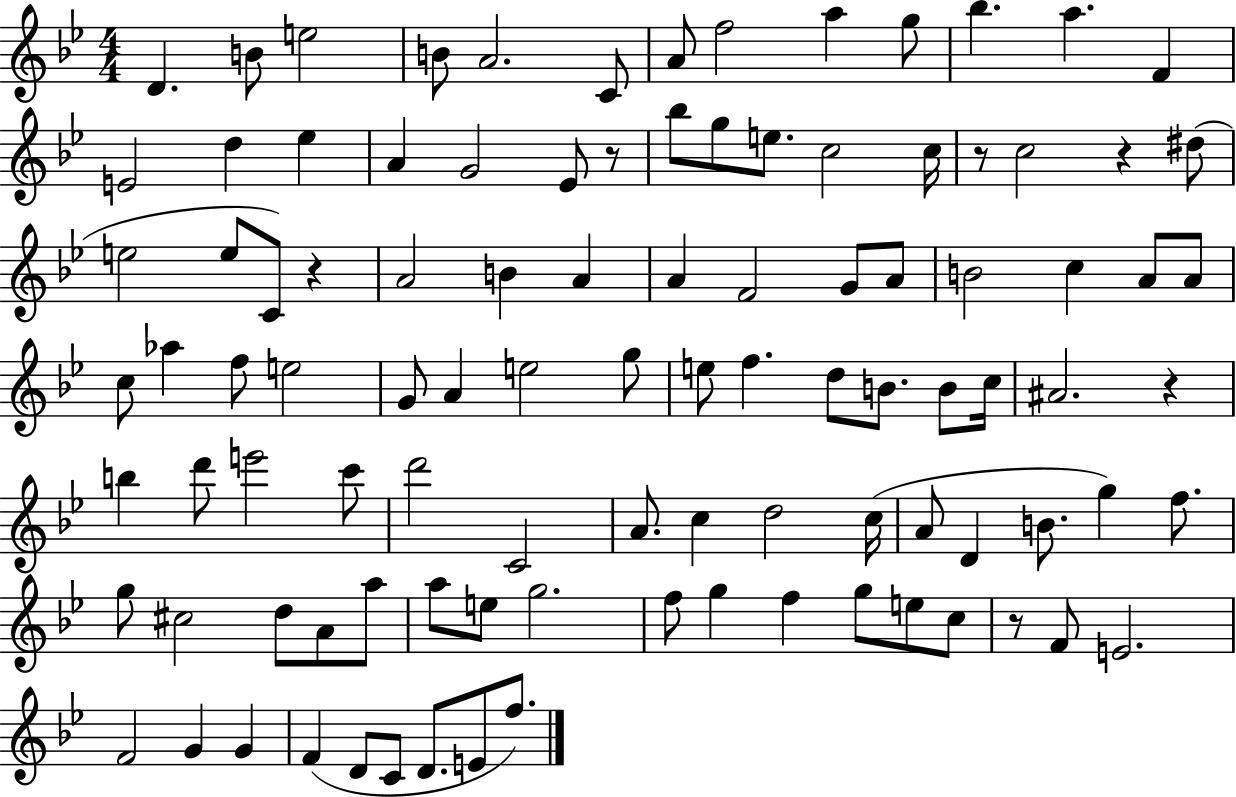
X:1
T:
M:4/4
L:1/8
K:Bb
D3 =B =e4 | =B A6 C | A f4 a2 g | b3 a3 F2 |
=E4 d2 _e2 | A2 G4 E z | b g =e3/2 c4 c/2 | z c4 z2 (^d |
=e4 =e C) z2 | A4 =B2 A2 | A2 F4 G A | =B4 c2 A A |
c _a2 f =e4 | G A2 =e4 g | =e f3 d =B3/2 =B c/2 | ^A6 z2 |
=b2 d' =e'4 c' | d'4 C4 | A3/2 c2 d4 (c/2 | A D2 =B3/2 g2) f3/2 |
g ^c4 d A a | a =e g6 | f g2 f2 g =e c | z F =E6 |
F4 G2 G2 | (F2 D C D3/2 =E f3/2) |]